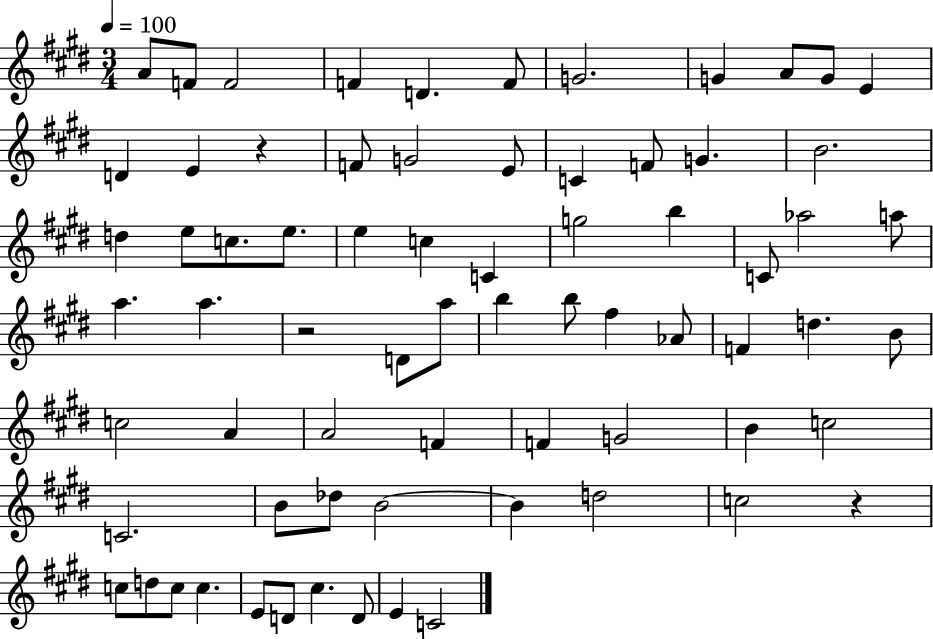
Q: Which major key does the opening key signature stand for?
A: E major